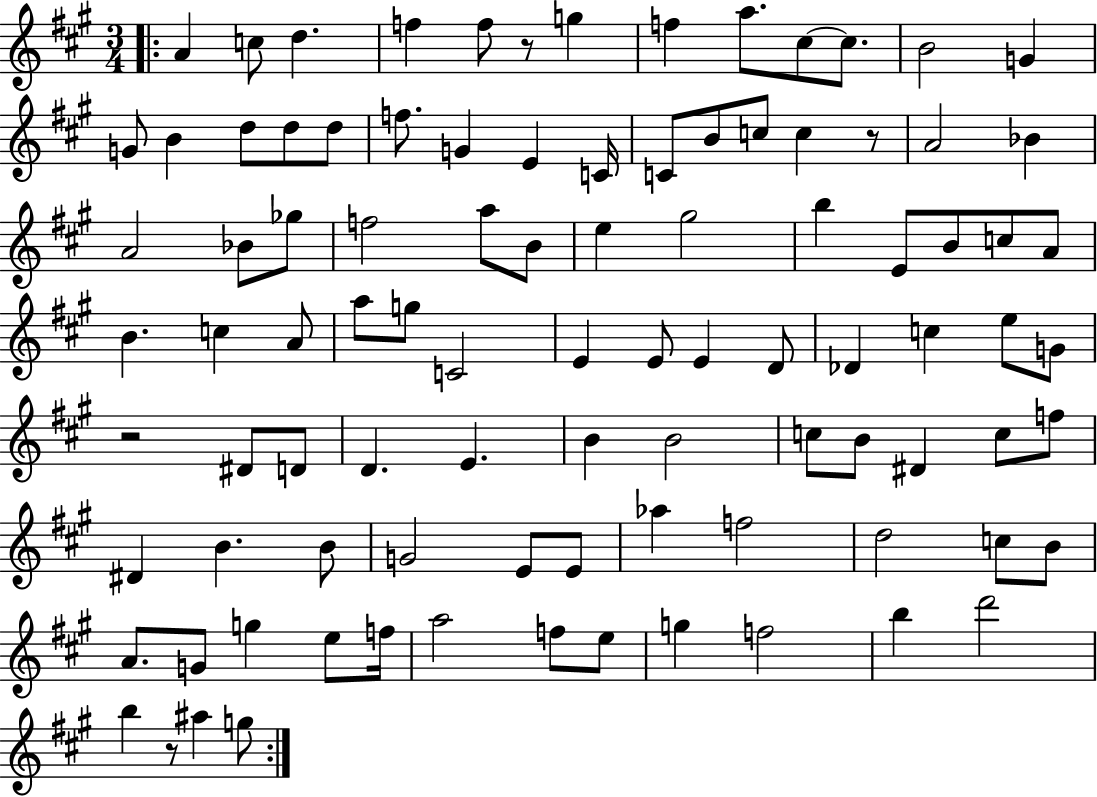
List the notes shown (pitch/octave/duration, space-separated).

A4/q C5/e D5/q. F5/q F5/e R/e G5/q F5/q A5/e. C#5/e C#5/e. B4/h G4/q G4/e B4/q D5/e D5/e D5/e F5/e. G4/q E4/q C4/s C4/e B4/e C5/e C5/q R/e A4/h Bb4/q A4/h Bb4/e Gb5/e F5/h A5/e B4/e E5/q G#5/h B5/q E4/e B4/e C5/e A4/e B4/q. C5/q A4/e A5/e G5/e C4/h E4/q E4/e E4/q D4/e Db4/q C5/q E5/e G4/e R/h D#4/e D4/e D4/q. E4/q. B4/q B4/h C5/e B4/e D#4/q C5/e F5/e D#4/q B4/q. B4/e G4/h E4/e E4/e Ab5/q F5/h D5/h C5/e B4/e A4/e. G4/e G5/q E5/e F5/s A5/h F5/e E5/e G5/q F5/h B5/q D6/h B5/q R/e A#5/q G5/e